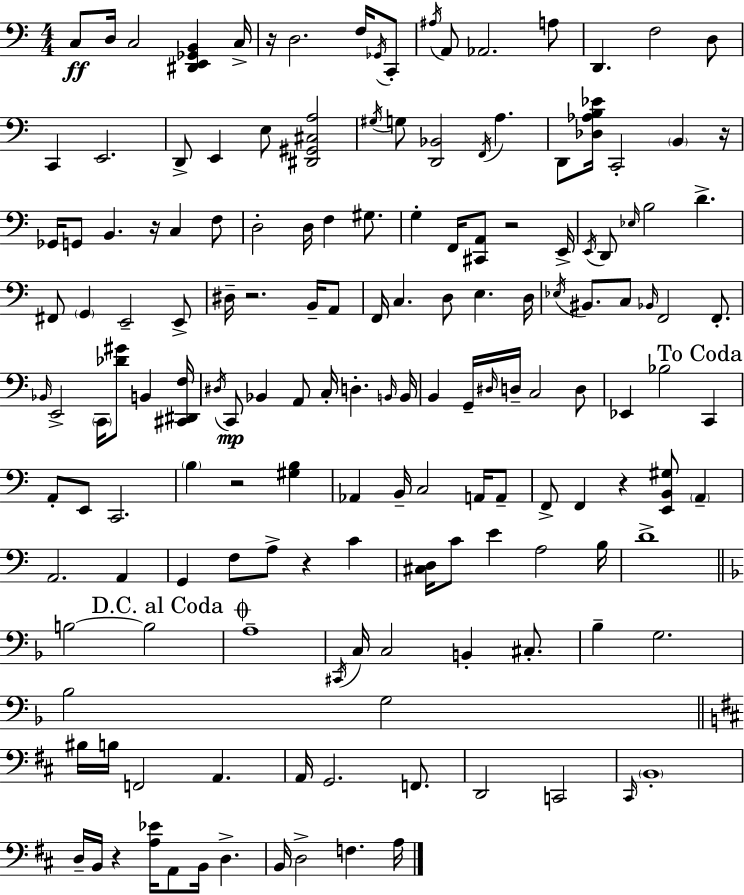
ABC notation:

X:1
T:
M:4/4
L:1/8
K:C clef=bass
!ff!C, D,/2 C,4 [^D,,E,,_G,,B,,]2 !accent!C,/2 | z/2 D,6 F,/2 {/_G,,/2} .C,, | {/^A,/2} =A,, _A,,6 =A, | D,,3 F,4 D, |
C,,2 E,,6 | !accent!D,, E,,2 E, [^D,,^G,,^C,A,]4 | {/^G,/2} =G, [D,,_B,,]4 {/F,,/2} A,3 | D,, [_D,_A,B,_E]/2 .C,,4 B,,2 z/2 |
_G,,/2 =G,, B,,3 z/2 C,2 F, | .D,4 D,/2 F,2 ^G,3/2 | .G,2 F,,/2 [^C,,A,,] z4 !accent!E,,/2 | {/E,,/2} D,, {_E,/2} B,4 !accent!D3 |
^F,, G,,2 !tenuto!E,,4 !accent!E,, | !tenuto!^D,/2 z6 !tenuto!B,,/2 A,, | F,,/2 C,3 D, E,3 D,/2 | {/_E,/2} ^B,,3/2 C, {_B,,/2} F,,4 .F,,3/2 |
{_B,,/2} !accent!E,,4 C,,/2 [_D^G] =B,,2 [^C,,^D,,F,]/2 | {/^D,/2} !mp!C,, _B,,2 A,, .C,/2 .=D,3 {=B,,/2} =B,,/2 | B,,2 !tenuto!G,,/2 {^D,/2} !tenuto!=D,/2 C,4 =D, | _E,,2 _B,4 C,,2 "^To Coda"|
.A,, E,, C,,6 | B,2 z4 [^G,B,]2 | _A,,2 !tenuto!B,,/2 C,4 =A,,/2 !tenuto!=A,, | !accent!F,, F,,2 z2 [E,,B,,^G,] !tenuto!A,,2 |
A,,6 A,,2 | G,,2 F, !accent!A, z2 C2 | [^C,D,]/2 =C E2 A,4 B,/2 | !accent!D8 ||
K:F clef=bass
=B,4- =B,4 "^D.C. al Coda"| !coda!!tenuto!A,8 | {/^C,,/2} =C,/2 =C,4 .=B,,2 .^C,3/2 | !tenuto!B,2 G,6 |
B,4 G,4 ||
K:Bm clef=bass
^B,/2 =B,/2 =F,,4 A,,3 | A,,/2 G,,6 =F,,3/2 | D,,4 =C,,4 | {C,,/2} .B,,8 |
!tenuto!D,/2 B,,/2 z2 [A,_E]/2 A,, B,,/2 !accent!D,3 | B,,/2 !accent!D,4 =F,3 A,/2 |]